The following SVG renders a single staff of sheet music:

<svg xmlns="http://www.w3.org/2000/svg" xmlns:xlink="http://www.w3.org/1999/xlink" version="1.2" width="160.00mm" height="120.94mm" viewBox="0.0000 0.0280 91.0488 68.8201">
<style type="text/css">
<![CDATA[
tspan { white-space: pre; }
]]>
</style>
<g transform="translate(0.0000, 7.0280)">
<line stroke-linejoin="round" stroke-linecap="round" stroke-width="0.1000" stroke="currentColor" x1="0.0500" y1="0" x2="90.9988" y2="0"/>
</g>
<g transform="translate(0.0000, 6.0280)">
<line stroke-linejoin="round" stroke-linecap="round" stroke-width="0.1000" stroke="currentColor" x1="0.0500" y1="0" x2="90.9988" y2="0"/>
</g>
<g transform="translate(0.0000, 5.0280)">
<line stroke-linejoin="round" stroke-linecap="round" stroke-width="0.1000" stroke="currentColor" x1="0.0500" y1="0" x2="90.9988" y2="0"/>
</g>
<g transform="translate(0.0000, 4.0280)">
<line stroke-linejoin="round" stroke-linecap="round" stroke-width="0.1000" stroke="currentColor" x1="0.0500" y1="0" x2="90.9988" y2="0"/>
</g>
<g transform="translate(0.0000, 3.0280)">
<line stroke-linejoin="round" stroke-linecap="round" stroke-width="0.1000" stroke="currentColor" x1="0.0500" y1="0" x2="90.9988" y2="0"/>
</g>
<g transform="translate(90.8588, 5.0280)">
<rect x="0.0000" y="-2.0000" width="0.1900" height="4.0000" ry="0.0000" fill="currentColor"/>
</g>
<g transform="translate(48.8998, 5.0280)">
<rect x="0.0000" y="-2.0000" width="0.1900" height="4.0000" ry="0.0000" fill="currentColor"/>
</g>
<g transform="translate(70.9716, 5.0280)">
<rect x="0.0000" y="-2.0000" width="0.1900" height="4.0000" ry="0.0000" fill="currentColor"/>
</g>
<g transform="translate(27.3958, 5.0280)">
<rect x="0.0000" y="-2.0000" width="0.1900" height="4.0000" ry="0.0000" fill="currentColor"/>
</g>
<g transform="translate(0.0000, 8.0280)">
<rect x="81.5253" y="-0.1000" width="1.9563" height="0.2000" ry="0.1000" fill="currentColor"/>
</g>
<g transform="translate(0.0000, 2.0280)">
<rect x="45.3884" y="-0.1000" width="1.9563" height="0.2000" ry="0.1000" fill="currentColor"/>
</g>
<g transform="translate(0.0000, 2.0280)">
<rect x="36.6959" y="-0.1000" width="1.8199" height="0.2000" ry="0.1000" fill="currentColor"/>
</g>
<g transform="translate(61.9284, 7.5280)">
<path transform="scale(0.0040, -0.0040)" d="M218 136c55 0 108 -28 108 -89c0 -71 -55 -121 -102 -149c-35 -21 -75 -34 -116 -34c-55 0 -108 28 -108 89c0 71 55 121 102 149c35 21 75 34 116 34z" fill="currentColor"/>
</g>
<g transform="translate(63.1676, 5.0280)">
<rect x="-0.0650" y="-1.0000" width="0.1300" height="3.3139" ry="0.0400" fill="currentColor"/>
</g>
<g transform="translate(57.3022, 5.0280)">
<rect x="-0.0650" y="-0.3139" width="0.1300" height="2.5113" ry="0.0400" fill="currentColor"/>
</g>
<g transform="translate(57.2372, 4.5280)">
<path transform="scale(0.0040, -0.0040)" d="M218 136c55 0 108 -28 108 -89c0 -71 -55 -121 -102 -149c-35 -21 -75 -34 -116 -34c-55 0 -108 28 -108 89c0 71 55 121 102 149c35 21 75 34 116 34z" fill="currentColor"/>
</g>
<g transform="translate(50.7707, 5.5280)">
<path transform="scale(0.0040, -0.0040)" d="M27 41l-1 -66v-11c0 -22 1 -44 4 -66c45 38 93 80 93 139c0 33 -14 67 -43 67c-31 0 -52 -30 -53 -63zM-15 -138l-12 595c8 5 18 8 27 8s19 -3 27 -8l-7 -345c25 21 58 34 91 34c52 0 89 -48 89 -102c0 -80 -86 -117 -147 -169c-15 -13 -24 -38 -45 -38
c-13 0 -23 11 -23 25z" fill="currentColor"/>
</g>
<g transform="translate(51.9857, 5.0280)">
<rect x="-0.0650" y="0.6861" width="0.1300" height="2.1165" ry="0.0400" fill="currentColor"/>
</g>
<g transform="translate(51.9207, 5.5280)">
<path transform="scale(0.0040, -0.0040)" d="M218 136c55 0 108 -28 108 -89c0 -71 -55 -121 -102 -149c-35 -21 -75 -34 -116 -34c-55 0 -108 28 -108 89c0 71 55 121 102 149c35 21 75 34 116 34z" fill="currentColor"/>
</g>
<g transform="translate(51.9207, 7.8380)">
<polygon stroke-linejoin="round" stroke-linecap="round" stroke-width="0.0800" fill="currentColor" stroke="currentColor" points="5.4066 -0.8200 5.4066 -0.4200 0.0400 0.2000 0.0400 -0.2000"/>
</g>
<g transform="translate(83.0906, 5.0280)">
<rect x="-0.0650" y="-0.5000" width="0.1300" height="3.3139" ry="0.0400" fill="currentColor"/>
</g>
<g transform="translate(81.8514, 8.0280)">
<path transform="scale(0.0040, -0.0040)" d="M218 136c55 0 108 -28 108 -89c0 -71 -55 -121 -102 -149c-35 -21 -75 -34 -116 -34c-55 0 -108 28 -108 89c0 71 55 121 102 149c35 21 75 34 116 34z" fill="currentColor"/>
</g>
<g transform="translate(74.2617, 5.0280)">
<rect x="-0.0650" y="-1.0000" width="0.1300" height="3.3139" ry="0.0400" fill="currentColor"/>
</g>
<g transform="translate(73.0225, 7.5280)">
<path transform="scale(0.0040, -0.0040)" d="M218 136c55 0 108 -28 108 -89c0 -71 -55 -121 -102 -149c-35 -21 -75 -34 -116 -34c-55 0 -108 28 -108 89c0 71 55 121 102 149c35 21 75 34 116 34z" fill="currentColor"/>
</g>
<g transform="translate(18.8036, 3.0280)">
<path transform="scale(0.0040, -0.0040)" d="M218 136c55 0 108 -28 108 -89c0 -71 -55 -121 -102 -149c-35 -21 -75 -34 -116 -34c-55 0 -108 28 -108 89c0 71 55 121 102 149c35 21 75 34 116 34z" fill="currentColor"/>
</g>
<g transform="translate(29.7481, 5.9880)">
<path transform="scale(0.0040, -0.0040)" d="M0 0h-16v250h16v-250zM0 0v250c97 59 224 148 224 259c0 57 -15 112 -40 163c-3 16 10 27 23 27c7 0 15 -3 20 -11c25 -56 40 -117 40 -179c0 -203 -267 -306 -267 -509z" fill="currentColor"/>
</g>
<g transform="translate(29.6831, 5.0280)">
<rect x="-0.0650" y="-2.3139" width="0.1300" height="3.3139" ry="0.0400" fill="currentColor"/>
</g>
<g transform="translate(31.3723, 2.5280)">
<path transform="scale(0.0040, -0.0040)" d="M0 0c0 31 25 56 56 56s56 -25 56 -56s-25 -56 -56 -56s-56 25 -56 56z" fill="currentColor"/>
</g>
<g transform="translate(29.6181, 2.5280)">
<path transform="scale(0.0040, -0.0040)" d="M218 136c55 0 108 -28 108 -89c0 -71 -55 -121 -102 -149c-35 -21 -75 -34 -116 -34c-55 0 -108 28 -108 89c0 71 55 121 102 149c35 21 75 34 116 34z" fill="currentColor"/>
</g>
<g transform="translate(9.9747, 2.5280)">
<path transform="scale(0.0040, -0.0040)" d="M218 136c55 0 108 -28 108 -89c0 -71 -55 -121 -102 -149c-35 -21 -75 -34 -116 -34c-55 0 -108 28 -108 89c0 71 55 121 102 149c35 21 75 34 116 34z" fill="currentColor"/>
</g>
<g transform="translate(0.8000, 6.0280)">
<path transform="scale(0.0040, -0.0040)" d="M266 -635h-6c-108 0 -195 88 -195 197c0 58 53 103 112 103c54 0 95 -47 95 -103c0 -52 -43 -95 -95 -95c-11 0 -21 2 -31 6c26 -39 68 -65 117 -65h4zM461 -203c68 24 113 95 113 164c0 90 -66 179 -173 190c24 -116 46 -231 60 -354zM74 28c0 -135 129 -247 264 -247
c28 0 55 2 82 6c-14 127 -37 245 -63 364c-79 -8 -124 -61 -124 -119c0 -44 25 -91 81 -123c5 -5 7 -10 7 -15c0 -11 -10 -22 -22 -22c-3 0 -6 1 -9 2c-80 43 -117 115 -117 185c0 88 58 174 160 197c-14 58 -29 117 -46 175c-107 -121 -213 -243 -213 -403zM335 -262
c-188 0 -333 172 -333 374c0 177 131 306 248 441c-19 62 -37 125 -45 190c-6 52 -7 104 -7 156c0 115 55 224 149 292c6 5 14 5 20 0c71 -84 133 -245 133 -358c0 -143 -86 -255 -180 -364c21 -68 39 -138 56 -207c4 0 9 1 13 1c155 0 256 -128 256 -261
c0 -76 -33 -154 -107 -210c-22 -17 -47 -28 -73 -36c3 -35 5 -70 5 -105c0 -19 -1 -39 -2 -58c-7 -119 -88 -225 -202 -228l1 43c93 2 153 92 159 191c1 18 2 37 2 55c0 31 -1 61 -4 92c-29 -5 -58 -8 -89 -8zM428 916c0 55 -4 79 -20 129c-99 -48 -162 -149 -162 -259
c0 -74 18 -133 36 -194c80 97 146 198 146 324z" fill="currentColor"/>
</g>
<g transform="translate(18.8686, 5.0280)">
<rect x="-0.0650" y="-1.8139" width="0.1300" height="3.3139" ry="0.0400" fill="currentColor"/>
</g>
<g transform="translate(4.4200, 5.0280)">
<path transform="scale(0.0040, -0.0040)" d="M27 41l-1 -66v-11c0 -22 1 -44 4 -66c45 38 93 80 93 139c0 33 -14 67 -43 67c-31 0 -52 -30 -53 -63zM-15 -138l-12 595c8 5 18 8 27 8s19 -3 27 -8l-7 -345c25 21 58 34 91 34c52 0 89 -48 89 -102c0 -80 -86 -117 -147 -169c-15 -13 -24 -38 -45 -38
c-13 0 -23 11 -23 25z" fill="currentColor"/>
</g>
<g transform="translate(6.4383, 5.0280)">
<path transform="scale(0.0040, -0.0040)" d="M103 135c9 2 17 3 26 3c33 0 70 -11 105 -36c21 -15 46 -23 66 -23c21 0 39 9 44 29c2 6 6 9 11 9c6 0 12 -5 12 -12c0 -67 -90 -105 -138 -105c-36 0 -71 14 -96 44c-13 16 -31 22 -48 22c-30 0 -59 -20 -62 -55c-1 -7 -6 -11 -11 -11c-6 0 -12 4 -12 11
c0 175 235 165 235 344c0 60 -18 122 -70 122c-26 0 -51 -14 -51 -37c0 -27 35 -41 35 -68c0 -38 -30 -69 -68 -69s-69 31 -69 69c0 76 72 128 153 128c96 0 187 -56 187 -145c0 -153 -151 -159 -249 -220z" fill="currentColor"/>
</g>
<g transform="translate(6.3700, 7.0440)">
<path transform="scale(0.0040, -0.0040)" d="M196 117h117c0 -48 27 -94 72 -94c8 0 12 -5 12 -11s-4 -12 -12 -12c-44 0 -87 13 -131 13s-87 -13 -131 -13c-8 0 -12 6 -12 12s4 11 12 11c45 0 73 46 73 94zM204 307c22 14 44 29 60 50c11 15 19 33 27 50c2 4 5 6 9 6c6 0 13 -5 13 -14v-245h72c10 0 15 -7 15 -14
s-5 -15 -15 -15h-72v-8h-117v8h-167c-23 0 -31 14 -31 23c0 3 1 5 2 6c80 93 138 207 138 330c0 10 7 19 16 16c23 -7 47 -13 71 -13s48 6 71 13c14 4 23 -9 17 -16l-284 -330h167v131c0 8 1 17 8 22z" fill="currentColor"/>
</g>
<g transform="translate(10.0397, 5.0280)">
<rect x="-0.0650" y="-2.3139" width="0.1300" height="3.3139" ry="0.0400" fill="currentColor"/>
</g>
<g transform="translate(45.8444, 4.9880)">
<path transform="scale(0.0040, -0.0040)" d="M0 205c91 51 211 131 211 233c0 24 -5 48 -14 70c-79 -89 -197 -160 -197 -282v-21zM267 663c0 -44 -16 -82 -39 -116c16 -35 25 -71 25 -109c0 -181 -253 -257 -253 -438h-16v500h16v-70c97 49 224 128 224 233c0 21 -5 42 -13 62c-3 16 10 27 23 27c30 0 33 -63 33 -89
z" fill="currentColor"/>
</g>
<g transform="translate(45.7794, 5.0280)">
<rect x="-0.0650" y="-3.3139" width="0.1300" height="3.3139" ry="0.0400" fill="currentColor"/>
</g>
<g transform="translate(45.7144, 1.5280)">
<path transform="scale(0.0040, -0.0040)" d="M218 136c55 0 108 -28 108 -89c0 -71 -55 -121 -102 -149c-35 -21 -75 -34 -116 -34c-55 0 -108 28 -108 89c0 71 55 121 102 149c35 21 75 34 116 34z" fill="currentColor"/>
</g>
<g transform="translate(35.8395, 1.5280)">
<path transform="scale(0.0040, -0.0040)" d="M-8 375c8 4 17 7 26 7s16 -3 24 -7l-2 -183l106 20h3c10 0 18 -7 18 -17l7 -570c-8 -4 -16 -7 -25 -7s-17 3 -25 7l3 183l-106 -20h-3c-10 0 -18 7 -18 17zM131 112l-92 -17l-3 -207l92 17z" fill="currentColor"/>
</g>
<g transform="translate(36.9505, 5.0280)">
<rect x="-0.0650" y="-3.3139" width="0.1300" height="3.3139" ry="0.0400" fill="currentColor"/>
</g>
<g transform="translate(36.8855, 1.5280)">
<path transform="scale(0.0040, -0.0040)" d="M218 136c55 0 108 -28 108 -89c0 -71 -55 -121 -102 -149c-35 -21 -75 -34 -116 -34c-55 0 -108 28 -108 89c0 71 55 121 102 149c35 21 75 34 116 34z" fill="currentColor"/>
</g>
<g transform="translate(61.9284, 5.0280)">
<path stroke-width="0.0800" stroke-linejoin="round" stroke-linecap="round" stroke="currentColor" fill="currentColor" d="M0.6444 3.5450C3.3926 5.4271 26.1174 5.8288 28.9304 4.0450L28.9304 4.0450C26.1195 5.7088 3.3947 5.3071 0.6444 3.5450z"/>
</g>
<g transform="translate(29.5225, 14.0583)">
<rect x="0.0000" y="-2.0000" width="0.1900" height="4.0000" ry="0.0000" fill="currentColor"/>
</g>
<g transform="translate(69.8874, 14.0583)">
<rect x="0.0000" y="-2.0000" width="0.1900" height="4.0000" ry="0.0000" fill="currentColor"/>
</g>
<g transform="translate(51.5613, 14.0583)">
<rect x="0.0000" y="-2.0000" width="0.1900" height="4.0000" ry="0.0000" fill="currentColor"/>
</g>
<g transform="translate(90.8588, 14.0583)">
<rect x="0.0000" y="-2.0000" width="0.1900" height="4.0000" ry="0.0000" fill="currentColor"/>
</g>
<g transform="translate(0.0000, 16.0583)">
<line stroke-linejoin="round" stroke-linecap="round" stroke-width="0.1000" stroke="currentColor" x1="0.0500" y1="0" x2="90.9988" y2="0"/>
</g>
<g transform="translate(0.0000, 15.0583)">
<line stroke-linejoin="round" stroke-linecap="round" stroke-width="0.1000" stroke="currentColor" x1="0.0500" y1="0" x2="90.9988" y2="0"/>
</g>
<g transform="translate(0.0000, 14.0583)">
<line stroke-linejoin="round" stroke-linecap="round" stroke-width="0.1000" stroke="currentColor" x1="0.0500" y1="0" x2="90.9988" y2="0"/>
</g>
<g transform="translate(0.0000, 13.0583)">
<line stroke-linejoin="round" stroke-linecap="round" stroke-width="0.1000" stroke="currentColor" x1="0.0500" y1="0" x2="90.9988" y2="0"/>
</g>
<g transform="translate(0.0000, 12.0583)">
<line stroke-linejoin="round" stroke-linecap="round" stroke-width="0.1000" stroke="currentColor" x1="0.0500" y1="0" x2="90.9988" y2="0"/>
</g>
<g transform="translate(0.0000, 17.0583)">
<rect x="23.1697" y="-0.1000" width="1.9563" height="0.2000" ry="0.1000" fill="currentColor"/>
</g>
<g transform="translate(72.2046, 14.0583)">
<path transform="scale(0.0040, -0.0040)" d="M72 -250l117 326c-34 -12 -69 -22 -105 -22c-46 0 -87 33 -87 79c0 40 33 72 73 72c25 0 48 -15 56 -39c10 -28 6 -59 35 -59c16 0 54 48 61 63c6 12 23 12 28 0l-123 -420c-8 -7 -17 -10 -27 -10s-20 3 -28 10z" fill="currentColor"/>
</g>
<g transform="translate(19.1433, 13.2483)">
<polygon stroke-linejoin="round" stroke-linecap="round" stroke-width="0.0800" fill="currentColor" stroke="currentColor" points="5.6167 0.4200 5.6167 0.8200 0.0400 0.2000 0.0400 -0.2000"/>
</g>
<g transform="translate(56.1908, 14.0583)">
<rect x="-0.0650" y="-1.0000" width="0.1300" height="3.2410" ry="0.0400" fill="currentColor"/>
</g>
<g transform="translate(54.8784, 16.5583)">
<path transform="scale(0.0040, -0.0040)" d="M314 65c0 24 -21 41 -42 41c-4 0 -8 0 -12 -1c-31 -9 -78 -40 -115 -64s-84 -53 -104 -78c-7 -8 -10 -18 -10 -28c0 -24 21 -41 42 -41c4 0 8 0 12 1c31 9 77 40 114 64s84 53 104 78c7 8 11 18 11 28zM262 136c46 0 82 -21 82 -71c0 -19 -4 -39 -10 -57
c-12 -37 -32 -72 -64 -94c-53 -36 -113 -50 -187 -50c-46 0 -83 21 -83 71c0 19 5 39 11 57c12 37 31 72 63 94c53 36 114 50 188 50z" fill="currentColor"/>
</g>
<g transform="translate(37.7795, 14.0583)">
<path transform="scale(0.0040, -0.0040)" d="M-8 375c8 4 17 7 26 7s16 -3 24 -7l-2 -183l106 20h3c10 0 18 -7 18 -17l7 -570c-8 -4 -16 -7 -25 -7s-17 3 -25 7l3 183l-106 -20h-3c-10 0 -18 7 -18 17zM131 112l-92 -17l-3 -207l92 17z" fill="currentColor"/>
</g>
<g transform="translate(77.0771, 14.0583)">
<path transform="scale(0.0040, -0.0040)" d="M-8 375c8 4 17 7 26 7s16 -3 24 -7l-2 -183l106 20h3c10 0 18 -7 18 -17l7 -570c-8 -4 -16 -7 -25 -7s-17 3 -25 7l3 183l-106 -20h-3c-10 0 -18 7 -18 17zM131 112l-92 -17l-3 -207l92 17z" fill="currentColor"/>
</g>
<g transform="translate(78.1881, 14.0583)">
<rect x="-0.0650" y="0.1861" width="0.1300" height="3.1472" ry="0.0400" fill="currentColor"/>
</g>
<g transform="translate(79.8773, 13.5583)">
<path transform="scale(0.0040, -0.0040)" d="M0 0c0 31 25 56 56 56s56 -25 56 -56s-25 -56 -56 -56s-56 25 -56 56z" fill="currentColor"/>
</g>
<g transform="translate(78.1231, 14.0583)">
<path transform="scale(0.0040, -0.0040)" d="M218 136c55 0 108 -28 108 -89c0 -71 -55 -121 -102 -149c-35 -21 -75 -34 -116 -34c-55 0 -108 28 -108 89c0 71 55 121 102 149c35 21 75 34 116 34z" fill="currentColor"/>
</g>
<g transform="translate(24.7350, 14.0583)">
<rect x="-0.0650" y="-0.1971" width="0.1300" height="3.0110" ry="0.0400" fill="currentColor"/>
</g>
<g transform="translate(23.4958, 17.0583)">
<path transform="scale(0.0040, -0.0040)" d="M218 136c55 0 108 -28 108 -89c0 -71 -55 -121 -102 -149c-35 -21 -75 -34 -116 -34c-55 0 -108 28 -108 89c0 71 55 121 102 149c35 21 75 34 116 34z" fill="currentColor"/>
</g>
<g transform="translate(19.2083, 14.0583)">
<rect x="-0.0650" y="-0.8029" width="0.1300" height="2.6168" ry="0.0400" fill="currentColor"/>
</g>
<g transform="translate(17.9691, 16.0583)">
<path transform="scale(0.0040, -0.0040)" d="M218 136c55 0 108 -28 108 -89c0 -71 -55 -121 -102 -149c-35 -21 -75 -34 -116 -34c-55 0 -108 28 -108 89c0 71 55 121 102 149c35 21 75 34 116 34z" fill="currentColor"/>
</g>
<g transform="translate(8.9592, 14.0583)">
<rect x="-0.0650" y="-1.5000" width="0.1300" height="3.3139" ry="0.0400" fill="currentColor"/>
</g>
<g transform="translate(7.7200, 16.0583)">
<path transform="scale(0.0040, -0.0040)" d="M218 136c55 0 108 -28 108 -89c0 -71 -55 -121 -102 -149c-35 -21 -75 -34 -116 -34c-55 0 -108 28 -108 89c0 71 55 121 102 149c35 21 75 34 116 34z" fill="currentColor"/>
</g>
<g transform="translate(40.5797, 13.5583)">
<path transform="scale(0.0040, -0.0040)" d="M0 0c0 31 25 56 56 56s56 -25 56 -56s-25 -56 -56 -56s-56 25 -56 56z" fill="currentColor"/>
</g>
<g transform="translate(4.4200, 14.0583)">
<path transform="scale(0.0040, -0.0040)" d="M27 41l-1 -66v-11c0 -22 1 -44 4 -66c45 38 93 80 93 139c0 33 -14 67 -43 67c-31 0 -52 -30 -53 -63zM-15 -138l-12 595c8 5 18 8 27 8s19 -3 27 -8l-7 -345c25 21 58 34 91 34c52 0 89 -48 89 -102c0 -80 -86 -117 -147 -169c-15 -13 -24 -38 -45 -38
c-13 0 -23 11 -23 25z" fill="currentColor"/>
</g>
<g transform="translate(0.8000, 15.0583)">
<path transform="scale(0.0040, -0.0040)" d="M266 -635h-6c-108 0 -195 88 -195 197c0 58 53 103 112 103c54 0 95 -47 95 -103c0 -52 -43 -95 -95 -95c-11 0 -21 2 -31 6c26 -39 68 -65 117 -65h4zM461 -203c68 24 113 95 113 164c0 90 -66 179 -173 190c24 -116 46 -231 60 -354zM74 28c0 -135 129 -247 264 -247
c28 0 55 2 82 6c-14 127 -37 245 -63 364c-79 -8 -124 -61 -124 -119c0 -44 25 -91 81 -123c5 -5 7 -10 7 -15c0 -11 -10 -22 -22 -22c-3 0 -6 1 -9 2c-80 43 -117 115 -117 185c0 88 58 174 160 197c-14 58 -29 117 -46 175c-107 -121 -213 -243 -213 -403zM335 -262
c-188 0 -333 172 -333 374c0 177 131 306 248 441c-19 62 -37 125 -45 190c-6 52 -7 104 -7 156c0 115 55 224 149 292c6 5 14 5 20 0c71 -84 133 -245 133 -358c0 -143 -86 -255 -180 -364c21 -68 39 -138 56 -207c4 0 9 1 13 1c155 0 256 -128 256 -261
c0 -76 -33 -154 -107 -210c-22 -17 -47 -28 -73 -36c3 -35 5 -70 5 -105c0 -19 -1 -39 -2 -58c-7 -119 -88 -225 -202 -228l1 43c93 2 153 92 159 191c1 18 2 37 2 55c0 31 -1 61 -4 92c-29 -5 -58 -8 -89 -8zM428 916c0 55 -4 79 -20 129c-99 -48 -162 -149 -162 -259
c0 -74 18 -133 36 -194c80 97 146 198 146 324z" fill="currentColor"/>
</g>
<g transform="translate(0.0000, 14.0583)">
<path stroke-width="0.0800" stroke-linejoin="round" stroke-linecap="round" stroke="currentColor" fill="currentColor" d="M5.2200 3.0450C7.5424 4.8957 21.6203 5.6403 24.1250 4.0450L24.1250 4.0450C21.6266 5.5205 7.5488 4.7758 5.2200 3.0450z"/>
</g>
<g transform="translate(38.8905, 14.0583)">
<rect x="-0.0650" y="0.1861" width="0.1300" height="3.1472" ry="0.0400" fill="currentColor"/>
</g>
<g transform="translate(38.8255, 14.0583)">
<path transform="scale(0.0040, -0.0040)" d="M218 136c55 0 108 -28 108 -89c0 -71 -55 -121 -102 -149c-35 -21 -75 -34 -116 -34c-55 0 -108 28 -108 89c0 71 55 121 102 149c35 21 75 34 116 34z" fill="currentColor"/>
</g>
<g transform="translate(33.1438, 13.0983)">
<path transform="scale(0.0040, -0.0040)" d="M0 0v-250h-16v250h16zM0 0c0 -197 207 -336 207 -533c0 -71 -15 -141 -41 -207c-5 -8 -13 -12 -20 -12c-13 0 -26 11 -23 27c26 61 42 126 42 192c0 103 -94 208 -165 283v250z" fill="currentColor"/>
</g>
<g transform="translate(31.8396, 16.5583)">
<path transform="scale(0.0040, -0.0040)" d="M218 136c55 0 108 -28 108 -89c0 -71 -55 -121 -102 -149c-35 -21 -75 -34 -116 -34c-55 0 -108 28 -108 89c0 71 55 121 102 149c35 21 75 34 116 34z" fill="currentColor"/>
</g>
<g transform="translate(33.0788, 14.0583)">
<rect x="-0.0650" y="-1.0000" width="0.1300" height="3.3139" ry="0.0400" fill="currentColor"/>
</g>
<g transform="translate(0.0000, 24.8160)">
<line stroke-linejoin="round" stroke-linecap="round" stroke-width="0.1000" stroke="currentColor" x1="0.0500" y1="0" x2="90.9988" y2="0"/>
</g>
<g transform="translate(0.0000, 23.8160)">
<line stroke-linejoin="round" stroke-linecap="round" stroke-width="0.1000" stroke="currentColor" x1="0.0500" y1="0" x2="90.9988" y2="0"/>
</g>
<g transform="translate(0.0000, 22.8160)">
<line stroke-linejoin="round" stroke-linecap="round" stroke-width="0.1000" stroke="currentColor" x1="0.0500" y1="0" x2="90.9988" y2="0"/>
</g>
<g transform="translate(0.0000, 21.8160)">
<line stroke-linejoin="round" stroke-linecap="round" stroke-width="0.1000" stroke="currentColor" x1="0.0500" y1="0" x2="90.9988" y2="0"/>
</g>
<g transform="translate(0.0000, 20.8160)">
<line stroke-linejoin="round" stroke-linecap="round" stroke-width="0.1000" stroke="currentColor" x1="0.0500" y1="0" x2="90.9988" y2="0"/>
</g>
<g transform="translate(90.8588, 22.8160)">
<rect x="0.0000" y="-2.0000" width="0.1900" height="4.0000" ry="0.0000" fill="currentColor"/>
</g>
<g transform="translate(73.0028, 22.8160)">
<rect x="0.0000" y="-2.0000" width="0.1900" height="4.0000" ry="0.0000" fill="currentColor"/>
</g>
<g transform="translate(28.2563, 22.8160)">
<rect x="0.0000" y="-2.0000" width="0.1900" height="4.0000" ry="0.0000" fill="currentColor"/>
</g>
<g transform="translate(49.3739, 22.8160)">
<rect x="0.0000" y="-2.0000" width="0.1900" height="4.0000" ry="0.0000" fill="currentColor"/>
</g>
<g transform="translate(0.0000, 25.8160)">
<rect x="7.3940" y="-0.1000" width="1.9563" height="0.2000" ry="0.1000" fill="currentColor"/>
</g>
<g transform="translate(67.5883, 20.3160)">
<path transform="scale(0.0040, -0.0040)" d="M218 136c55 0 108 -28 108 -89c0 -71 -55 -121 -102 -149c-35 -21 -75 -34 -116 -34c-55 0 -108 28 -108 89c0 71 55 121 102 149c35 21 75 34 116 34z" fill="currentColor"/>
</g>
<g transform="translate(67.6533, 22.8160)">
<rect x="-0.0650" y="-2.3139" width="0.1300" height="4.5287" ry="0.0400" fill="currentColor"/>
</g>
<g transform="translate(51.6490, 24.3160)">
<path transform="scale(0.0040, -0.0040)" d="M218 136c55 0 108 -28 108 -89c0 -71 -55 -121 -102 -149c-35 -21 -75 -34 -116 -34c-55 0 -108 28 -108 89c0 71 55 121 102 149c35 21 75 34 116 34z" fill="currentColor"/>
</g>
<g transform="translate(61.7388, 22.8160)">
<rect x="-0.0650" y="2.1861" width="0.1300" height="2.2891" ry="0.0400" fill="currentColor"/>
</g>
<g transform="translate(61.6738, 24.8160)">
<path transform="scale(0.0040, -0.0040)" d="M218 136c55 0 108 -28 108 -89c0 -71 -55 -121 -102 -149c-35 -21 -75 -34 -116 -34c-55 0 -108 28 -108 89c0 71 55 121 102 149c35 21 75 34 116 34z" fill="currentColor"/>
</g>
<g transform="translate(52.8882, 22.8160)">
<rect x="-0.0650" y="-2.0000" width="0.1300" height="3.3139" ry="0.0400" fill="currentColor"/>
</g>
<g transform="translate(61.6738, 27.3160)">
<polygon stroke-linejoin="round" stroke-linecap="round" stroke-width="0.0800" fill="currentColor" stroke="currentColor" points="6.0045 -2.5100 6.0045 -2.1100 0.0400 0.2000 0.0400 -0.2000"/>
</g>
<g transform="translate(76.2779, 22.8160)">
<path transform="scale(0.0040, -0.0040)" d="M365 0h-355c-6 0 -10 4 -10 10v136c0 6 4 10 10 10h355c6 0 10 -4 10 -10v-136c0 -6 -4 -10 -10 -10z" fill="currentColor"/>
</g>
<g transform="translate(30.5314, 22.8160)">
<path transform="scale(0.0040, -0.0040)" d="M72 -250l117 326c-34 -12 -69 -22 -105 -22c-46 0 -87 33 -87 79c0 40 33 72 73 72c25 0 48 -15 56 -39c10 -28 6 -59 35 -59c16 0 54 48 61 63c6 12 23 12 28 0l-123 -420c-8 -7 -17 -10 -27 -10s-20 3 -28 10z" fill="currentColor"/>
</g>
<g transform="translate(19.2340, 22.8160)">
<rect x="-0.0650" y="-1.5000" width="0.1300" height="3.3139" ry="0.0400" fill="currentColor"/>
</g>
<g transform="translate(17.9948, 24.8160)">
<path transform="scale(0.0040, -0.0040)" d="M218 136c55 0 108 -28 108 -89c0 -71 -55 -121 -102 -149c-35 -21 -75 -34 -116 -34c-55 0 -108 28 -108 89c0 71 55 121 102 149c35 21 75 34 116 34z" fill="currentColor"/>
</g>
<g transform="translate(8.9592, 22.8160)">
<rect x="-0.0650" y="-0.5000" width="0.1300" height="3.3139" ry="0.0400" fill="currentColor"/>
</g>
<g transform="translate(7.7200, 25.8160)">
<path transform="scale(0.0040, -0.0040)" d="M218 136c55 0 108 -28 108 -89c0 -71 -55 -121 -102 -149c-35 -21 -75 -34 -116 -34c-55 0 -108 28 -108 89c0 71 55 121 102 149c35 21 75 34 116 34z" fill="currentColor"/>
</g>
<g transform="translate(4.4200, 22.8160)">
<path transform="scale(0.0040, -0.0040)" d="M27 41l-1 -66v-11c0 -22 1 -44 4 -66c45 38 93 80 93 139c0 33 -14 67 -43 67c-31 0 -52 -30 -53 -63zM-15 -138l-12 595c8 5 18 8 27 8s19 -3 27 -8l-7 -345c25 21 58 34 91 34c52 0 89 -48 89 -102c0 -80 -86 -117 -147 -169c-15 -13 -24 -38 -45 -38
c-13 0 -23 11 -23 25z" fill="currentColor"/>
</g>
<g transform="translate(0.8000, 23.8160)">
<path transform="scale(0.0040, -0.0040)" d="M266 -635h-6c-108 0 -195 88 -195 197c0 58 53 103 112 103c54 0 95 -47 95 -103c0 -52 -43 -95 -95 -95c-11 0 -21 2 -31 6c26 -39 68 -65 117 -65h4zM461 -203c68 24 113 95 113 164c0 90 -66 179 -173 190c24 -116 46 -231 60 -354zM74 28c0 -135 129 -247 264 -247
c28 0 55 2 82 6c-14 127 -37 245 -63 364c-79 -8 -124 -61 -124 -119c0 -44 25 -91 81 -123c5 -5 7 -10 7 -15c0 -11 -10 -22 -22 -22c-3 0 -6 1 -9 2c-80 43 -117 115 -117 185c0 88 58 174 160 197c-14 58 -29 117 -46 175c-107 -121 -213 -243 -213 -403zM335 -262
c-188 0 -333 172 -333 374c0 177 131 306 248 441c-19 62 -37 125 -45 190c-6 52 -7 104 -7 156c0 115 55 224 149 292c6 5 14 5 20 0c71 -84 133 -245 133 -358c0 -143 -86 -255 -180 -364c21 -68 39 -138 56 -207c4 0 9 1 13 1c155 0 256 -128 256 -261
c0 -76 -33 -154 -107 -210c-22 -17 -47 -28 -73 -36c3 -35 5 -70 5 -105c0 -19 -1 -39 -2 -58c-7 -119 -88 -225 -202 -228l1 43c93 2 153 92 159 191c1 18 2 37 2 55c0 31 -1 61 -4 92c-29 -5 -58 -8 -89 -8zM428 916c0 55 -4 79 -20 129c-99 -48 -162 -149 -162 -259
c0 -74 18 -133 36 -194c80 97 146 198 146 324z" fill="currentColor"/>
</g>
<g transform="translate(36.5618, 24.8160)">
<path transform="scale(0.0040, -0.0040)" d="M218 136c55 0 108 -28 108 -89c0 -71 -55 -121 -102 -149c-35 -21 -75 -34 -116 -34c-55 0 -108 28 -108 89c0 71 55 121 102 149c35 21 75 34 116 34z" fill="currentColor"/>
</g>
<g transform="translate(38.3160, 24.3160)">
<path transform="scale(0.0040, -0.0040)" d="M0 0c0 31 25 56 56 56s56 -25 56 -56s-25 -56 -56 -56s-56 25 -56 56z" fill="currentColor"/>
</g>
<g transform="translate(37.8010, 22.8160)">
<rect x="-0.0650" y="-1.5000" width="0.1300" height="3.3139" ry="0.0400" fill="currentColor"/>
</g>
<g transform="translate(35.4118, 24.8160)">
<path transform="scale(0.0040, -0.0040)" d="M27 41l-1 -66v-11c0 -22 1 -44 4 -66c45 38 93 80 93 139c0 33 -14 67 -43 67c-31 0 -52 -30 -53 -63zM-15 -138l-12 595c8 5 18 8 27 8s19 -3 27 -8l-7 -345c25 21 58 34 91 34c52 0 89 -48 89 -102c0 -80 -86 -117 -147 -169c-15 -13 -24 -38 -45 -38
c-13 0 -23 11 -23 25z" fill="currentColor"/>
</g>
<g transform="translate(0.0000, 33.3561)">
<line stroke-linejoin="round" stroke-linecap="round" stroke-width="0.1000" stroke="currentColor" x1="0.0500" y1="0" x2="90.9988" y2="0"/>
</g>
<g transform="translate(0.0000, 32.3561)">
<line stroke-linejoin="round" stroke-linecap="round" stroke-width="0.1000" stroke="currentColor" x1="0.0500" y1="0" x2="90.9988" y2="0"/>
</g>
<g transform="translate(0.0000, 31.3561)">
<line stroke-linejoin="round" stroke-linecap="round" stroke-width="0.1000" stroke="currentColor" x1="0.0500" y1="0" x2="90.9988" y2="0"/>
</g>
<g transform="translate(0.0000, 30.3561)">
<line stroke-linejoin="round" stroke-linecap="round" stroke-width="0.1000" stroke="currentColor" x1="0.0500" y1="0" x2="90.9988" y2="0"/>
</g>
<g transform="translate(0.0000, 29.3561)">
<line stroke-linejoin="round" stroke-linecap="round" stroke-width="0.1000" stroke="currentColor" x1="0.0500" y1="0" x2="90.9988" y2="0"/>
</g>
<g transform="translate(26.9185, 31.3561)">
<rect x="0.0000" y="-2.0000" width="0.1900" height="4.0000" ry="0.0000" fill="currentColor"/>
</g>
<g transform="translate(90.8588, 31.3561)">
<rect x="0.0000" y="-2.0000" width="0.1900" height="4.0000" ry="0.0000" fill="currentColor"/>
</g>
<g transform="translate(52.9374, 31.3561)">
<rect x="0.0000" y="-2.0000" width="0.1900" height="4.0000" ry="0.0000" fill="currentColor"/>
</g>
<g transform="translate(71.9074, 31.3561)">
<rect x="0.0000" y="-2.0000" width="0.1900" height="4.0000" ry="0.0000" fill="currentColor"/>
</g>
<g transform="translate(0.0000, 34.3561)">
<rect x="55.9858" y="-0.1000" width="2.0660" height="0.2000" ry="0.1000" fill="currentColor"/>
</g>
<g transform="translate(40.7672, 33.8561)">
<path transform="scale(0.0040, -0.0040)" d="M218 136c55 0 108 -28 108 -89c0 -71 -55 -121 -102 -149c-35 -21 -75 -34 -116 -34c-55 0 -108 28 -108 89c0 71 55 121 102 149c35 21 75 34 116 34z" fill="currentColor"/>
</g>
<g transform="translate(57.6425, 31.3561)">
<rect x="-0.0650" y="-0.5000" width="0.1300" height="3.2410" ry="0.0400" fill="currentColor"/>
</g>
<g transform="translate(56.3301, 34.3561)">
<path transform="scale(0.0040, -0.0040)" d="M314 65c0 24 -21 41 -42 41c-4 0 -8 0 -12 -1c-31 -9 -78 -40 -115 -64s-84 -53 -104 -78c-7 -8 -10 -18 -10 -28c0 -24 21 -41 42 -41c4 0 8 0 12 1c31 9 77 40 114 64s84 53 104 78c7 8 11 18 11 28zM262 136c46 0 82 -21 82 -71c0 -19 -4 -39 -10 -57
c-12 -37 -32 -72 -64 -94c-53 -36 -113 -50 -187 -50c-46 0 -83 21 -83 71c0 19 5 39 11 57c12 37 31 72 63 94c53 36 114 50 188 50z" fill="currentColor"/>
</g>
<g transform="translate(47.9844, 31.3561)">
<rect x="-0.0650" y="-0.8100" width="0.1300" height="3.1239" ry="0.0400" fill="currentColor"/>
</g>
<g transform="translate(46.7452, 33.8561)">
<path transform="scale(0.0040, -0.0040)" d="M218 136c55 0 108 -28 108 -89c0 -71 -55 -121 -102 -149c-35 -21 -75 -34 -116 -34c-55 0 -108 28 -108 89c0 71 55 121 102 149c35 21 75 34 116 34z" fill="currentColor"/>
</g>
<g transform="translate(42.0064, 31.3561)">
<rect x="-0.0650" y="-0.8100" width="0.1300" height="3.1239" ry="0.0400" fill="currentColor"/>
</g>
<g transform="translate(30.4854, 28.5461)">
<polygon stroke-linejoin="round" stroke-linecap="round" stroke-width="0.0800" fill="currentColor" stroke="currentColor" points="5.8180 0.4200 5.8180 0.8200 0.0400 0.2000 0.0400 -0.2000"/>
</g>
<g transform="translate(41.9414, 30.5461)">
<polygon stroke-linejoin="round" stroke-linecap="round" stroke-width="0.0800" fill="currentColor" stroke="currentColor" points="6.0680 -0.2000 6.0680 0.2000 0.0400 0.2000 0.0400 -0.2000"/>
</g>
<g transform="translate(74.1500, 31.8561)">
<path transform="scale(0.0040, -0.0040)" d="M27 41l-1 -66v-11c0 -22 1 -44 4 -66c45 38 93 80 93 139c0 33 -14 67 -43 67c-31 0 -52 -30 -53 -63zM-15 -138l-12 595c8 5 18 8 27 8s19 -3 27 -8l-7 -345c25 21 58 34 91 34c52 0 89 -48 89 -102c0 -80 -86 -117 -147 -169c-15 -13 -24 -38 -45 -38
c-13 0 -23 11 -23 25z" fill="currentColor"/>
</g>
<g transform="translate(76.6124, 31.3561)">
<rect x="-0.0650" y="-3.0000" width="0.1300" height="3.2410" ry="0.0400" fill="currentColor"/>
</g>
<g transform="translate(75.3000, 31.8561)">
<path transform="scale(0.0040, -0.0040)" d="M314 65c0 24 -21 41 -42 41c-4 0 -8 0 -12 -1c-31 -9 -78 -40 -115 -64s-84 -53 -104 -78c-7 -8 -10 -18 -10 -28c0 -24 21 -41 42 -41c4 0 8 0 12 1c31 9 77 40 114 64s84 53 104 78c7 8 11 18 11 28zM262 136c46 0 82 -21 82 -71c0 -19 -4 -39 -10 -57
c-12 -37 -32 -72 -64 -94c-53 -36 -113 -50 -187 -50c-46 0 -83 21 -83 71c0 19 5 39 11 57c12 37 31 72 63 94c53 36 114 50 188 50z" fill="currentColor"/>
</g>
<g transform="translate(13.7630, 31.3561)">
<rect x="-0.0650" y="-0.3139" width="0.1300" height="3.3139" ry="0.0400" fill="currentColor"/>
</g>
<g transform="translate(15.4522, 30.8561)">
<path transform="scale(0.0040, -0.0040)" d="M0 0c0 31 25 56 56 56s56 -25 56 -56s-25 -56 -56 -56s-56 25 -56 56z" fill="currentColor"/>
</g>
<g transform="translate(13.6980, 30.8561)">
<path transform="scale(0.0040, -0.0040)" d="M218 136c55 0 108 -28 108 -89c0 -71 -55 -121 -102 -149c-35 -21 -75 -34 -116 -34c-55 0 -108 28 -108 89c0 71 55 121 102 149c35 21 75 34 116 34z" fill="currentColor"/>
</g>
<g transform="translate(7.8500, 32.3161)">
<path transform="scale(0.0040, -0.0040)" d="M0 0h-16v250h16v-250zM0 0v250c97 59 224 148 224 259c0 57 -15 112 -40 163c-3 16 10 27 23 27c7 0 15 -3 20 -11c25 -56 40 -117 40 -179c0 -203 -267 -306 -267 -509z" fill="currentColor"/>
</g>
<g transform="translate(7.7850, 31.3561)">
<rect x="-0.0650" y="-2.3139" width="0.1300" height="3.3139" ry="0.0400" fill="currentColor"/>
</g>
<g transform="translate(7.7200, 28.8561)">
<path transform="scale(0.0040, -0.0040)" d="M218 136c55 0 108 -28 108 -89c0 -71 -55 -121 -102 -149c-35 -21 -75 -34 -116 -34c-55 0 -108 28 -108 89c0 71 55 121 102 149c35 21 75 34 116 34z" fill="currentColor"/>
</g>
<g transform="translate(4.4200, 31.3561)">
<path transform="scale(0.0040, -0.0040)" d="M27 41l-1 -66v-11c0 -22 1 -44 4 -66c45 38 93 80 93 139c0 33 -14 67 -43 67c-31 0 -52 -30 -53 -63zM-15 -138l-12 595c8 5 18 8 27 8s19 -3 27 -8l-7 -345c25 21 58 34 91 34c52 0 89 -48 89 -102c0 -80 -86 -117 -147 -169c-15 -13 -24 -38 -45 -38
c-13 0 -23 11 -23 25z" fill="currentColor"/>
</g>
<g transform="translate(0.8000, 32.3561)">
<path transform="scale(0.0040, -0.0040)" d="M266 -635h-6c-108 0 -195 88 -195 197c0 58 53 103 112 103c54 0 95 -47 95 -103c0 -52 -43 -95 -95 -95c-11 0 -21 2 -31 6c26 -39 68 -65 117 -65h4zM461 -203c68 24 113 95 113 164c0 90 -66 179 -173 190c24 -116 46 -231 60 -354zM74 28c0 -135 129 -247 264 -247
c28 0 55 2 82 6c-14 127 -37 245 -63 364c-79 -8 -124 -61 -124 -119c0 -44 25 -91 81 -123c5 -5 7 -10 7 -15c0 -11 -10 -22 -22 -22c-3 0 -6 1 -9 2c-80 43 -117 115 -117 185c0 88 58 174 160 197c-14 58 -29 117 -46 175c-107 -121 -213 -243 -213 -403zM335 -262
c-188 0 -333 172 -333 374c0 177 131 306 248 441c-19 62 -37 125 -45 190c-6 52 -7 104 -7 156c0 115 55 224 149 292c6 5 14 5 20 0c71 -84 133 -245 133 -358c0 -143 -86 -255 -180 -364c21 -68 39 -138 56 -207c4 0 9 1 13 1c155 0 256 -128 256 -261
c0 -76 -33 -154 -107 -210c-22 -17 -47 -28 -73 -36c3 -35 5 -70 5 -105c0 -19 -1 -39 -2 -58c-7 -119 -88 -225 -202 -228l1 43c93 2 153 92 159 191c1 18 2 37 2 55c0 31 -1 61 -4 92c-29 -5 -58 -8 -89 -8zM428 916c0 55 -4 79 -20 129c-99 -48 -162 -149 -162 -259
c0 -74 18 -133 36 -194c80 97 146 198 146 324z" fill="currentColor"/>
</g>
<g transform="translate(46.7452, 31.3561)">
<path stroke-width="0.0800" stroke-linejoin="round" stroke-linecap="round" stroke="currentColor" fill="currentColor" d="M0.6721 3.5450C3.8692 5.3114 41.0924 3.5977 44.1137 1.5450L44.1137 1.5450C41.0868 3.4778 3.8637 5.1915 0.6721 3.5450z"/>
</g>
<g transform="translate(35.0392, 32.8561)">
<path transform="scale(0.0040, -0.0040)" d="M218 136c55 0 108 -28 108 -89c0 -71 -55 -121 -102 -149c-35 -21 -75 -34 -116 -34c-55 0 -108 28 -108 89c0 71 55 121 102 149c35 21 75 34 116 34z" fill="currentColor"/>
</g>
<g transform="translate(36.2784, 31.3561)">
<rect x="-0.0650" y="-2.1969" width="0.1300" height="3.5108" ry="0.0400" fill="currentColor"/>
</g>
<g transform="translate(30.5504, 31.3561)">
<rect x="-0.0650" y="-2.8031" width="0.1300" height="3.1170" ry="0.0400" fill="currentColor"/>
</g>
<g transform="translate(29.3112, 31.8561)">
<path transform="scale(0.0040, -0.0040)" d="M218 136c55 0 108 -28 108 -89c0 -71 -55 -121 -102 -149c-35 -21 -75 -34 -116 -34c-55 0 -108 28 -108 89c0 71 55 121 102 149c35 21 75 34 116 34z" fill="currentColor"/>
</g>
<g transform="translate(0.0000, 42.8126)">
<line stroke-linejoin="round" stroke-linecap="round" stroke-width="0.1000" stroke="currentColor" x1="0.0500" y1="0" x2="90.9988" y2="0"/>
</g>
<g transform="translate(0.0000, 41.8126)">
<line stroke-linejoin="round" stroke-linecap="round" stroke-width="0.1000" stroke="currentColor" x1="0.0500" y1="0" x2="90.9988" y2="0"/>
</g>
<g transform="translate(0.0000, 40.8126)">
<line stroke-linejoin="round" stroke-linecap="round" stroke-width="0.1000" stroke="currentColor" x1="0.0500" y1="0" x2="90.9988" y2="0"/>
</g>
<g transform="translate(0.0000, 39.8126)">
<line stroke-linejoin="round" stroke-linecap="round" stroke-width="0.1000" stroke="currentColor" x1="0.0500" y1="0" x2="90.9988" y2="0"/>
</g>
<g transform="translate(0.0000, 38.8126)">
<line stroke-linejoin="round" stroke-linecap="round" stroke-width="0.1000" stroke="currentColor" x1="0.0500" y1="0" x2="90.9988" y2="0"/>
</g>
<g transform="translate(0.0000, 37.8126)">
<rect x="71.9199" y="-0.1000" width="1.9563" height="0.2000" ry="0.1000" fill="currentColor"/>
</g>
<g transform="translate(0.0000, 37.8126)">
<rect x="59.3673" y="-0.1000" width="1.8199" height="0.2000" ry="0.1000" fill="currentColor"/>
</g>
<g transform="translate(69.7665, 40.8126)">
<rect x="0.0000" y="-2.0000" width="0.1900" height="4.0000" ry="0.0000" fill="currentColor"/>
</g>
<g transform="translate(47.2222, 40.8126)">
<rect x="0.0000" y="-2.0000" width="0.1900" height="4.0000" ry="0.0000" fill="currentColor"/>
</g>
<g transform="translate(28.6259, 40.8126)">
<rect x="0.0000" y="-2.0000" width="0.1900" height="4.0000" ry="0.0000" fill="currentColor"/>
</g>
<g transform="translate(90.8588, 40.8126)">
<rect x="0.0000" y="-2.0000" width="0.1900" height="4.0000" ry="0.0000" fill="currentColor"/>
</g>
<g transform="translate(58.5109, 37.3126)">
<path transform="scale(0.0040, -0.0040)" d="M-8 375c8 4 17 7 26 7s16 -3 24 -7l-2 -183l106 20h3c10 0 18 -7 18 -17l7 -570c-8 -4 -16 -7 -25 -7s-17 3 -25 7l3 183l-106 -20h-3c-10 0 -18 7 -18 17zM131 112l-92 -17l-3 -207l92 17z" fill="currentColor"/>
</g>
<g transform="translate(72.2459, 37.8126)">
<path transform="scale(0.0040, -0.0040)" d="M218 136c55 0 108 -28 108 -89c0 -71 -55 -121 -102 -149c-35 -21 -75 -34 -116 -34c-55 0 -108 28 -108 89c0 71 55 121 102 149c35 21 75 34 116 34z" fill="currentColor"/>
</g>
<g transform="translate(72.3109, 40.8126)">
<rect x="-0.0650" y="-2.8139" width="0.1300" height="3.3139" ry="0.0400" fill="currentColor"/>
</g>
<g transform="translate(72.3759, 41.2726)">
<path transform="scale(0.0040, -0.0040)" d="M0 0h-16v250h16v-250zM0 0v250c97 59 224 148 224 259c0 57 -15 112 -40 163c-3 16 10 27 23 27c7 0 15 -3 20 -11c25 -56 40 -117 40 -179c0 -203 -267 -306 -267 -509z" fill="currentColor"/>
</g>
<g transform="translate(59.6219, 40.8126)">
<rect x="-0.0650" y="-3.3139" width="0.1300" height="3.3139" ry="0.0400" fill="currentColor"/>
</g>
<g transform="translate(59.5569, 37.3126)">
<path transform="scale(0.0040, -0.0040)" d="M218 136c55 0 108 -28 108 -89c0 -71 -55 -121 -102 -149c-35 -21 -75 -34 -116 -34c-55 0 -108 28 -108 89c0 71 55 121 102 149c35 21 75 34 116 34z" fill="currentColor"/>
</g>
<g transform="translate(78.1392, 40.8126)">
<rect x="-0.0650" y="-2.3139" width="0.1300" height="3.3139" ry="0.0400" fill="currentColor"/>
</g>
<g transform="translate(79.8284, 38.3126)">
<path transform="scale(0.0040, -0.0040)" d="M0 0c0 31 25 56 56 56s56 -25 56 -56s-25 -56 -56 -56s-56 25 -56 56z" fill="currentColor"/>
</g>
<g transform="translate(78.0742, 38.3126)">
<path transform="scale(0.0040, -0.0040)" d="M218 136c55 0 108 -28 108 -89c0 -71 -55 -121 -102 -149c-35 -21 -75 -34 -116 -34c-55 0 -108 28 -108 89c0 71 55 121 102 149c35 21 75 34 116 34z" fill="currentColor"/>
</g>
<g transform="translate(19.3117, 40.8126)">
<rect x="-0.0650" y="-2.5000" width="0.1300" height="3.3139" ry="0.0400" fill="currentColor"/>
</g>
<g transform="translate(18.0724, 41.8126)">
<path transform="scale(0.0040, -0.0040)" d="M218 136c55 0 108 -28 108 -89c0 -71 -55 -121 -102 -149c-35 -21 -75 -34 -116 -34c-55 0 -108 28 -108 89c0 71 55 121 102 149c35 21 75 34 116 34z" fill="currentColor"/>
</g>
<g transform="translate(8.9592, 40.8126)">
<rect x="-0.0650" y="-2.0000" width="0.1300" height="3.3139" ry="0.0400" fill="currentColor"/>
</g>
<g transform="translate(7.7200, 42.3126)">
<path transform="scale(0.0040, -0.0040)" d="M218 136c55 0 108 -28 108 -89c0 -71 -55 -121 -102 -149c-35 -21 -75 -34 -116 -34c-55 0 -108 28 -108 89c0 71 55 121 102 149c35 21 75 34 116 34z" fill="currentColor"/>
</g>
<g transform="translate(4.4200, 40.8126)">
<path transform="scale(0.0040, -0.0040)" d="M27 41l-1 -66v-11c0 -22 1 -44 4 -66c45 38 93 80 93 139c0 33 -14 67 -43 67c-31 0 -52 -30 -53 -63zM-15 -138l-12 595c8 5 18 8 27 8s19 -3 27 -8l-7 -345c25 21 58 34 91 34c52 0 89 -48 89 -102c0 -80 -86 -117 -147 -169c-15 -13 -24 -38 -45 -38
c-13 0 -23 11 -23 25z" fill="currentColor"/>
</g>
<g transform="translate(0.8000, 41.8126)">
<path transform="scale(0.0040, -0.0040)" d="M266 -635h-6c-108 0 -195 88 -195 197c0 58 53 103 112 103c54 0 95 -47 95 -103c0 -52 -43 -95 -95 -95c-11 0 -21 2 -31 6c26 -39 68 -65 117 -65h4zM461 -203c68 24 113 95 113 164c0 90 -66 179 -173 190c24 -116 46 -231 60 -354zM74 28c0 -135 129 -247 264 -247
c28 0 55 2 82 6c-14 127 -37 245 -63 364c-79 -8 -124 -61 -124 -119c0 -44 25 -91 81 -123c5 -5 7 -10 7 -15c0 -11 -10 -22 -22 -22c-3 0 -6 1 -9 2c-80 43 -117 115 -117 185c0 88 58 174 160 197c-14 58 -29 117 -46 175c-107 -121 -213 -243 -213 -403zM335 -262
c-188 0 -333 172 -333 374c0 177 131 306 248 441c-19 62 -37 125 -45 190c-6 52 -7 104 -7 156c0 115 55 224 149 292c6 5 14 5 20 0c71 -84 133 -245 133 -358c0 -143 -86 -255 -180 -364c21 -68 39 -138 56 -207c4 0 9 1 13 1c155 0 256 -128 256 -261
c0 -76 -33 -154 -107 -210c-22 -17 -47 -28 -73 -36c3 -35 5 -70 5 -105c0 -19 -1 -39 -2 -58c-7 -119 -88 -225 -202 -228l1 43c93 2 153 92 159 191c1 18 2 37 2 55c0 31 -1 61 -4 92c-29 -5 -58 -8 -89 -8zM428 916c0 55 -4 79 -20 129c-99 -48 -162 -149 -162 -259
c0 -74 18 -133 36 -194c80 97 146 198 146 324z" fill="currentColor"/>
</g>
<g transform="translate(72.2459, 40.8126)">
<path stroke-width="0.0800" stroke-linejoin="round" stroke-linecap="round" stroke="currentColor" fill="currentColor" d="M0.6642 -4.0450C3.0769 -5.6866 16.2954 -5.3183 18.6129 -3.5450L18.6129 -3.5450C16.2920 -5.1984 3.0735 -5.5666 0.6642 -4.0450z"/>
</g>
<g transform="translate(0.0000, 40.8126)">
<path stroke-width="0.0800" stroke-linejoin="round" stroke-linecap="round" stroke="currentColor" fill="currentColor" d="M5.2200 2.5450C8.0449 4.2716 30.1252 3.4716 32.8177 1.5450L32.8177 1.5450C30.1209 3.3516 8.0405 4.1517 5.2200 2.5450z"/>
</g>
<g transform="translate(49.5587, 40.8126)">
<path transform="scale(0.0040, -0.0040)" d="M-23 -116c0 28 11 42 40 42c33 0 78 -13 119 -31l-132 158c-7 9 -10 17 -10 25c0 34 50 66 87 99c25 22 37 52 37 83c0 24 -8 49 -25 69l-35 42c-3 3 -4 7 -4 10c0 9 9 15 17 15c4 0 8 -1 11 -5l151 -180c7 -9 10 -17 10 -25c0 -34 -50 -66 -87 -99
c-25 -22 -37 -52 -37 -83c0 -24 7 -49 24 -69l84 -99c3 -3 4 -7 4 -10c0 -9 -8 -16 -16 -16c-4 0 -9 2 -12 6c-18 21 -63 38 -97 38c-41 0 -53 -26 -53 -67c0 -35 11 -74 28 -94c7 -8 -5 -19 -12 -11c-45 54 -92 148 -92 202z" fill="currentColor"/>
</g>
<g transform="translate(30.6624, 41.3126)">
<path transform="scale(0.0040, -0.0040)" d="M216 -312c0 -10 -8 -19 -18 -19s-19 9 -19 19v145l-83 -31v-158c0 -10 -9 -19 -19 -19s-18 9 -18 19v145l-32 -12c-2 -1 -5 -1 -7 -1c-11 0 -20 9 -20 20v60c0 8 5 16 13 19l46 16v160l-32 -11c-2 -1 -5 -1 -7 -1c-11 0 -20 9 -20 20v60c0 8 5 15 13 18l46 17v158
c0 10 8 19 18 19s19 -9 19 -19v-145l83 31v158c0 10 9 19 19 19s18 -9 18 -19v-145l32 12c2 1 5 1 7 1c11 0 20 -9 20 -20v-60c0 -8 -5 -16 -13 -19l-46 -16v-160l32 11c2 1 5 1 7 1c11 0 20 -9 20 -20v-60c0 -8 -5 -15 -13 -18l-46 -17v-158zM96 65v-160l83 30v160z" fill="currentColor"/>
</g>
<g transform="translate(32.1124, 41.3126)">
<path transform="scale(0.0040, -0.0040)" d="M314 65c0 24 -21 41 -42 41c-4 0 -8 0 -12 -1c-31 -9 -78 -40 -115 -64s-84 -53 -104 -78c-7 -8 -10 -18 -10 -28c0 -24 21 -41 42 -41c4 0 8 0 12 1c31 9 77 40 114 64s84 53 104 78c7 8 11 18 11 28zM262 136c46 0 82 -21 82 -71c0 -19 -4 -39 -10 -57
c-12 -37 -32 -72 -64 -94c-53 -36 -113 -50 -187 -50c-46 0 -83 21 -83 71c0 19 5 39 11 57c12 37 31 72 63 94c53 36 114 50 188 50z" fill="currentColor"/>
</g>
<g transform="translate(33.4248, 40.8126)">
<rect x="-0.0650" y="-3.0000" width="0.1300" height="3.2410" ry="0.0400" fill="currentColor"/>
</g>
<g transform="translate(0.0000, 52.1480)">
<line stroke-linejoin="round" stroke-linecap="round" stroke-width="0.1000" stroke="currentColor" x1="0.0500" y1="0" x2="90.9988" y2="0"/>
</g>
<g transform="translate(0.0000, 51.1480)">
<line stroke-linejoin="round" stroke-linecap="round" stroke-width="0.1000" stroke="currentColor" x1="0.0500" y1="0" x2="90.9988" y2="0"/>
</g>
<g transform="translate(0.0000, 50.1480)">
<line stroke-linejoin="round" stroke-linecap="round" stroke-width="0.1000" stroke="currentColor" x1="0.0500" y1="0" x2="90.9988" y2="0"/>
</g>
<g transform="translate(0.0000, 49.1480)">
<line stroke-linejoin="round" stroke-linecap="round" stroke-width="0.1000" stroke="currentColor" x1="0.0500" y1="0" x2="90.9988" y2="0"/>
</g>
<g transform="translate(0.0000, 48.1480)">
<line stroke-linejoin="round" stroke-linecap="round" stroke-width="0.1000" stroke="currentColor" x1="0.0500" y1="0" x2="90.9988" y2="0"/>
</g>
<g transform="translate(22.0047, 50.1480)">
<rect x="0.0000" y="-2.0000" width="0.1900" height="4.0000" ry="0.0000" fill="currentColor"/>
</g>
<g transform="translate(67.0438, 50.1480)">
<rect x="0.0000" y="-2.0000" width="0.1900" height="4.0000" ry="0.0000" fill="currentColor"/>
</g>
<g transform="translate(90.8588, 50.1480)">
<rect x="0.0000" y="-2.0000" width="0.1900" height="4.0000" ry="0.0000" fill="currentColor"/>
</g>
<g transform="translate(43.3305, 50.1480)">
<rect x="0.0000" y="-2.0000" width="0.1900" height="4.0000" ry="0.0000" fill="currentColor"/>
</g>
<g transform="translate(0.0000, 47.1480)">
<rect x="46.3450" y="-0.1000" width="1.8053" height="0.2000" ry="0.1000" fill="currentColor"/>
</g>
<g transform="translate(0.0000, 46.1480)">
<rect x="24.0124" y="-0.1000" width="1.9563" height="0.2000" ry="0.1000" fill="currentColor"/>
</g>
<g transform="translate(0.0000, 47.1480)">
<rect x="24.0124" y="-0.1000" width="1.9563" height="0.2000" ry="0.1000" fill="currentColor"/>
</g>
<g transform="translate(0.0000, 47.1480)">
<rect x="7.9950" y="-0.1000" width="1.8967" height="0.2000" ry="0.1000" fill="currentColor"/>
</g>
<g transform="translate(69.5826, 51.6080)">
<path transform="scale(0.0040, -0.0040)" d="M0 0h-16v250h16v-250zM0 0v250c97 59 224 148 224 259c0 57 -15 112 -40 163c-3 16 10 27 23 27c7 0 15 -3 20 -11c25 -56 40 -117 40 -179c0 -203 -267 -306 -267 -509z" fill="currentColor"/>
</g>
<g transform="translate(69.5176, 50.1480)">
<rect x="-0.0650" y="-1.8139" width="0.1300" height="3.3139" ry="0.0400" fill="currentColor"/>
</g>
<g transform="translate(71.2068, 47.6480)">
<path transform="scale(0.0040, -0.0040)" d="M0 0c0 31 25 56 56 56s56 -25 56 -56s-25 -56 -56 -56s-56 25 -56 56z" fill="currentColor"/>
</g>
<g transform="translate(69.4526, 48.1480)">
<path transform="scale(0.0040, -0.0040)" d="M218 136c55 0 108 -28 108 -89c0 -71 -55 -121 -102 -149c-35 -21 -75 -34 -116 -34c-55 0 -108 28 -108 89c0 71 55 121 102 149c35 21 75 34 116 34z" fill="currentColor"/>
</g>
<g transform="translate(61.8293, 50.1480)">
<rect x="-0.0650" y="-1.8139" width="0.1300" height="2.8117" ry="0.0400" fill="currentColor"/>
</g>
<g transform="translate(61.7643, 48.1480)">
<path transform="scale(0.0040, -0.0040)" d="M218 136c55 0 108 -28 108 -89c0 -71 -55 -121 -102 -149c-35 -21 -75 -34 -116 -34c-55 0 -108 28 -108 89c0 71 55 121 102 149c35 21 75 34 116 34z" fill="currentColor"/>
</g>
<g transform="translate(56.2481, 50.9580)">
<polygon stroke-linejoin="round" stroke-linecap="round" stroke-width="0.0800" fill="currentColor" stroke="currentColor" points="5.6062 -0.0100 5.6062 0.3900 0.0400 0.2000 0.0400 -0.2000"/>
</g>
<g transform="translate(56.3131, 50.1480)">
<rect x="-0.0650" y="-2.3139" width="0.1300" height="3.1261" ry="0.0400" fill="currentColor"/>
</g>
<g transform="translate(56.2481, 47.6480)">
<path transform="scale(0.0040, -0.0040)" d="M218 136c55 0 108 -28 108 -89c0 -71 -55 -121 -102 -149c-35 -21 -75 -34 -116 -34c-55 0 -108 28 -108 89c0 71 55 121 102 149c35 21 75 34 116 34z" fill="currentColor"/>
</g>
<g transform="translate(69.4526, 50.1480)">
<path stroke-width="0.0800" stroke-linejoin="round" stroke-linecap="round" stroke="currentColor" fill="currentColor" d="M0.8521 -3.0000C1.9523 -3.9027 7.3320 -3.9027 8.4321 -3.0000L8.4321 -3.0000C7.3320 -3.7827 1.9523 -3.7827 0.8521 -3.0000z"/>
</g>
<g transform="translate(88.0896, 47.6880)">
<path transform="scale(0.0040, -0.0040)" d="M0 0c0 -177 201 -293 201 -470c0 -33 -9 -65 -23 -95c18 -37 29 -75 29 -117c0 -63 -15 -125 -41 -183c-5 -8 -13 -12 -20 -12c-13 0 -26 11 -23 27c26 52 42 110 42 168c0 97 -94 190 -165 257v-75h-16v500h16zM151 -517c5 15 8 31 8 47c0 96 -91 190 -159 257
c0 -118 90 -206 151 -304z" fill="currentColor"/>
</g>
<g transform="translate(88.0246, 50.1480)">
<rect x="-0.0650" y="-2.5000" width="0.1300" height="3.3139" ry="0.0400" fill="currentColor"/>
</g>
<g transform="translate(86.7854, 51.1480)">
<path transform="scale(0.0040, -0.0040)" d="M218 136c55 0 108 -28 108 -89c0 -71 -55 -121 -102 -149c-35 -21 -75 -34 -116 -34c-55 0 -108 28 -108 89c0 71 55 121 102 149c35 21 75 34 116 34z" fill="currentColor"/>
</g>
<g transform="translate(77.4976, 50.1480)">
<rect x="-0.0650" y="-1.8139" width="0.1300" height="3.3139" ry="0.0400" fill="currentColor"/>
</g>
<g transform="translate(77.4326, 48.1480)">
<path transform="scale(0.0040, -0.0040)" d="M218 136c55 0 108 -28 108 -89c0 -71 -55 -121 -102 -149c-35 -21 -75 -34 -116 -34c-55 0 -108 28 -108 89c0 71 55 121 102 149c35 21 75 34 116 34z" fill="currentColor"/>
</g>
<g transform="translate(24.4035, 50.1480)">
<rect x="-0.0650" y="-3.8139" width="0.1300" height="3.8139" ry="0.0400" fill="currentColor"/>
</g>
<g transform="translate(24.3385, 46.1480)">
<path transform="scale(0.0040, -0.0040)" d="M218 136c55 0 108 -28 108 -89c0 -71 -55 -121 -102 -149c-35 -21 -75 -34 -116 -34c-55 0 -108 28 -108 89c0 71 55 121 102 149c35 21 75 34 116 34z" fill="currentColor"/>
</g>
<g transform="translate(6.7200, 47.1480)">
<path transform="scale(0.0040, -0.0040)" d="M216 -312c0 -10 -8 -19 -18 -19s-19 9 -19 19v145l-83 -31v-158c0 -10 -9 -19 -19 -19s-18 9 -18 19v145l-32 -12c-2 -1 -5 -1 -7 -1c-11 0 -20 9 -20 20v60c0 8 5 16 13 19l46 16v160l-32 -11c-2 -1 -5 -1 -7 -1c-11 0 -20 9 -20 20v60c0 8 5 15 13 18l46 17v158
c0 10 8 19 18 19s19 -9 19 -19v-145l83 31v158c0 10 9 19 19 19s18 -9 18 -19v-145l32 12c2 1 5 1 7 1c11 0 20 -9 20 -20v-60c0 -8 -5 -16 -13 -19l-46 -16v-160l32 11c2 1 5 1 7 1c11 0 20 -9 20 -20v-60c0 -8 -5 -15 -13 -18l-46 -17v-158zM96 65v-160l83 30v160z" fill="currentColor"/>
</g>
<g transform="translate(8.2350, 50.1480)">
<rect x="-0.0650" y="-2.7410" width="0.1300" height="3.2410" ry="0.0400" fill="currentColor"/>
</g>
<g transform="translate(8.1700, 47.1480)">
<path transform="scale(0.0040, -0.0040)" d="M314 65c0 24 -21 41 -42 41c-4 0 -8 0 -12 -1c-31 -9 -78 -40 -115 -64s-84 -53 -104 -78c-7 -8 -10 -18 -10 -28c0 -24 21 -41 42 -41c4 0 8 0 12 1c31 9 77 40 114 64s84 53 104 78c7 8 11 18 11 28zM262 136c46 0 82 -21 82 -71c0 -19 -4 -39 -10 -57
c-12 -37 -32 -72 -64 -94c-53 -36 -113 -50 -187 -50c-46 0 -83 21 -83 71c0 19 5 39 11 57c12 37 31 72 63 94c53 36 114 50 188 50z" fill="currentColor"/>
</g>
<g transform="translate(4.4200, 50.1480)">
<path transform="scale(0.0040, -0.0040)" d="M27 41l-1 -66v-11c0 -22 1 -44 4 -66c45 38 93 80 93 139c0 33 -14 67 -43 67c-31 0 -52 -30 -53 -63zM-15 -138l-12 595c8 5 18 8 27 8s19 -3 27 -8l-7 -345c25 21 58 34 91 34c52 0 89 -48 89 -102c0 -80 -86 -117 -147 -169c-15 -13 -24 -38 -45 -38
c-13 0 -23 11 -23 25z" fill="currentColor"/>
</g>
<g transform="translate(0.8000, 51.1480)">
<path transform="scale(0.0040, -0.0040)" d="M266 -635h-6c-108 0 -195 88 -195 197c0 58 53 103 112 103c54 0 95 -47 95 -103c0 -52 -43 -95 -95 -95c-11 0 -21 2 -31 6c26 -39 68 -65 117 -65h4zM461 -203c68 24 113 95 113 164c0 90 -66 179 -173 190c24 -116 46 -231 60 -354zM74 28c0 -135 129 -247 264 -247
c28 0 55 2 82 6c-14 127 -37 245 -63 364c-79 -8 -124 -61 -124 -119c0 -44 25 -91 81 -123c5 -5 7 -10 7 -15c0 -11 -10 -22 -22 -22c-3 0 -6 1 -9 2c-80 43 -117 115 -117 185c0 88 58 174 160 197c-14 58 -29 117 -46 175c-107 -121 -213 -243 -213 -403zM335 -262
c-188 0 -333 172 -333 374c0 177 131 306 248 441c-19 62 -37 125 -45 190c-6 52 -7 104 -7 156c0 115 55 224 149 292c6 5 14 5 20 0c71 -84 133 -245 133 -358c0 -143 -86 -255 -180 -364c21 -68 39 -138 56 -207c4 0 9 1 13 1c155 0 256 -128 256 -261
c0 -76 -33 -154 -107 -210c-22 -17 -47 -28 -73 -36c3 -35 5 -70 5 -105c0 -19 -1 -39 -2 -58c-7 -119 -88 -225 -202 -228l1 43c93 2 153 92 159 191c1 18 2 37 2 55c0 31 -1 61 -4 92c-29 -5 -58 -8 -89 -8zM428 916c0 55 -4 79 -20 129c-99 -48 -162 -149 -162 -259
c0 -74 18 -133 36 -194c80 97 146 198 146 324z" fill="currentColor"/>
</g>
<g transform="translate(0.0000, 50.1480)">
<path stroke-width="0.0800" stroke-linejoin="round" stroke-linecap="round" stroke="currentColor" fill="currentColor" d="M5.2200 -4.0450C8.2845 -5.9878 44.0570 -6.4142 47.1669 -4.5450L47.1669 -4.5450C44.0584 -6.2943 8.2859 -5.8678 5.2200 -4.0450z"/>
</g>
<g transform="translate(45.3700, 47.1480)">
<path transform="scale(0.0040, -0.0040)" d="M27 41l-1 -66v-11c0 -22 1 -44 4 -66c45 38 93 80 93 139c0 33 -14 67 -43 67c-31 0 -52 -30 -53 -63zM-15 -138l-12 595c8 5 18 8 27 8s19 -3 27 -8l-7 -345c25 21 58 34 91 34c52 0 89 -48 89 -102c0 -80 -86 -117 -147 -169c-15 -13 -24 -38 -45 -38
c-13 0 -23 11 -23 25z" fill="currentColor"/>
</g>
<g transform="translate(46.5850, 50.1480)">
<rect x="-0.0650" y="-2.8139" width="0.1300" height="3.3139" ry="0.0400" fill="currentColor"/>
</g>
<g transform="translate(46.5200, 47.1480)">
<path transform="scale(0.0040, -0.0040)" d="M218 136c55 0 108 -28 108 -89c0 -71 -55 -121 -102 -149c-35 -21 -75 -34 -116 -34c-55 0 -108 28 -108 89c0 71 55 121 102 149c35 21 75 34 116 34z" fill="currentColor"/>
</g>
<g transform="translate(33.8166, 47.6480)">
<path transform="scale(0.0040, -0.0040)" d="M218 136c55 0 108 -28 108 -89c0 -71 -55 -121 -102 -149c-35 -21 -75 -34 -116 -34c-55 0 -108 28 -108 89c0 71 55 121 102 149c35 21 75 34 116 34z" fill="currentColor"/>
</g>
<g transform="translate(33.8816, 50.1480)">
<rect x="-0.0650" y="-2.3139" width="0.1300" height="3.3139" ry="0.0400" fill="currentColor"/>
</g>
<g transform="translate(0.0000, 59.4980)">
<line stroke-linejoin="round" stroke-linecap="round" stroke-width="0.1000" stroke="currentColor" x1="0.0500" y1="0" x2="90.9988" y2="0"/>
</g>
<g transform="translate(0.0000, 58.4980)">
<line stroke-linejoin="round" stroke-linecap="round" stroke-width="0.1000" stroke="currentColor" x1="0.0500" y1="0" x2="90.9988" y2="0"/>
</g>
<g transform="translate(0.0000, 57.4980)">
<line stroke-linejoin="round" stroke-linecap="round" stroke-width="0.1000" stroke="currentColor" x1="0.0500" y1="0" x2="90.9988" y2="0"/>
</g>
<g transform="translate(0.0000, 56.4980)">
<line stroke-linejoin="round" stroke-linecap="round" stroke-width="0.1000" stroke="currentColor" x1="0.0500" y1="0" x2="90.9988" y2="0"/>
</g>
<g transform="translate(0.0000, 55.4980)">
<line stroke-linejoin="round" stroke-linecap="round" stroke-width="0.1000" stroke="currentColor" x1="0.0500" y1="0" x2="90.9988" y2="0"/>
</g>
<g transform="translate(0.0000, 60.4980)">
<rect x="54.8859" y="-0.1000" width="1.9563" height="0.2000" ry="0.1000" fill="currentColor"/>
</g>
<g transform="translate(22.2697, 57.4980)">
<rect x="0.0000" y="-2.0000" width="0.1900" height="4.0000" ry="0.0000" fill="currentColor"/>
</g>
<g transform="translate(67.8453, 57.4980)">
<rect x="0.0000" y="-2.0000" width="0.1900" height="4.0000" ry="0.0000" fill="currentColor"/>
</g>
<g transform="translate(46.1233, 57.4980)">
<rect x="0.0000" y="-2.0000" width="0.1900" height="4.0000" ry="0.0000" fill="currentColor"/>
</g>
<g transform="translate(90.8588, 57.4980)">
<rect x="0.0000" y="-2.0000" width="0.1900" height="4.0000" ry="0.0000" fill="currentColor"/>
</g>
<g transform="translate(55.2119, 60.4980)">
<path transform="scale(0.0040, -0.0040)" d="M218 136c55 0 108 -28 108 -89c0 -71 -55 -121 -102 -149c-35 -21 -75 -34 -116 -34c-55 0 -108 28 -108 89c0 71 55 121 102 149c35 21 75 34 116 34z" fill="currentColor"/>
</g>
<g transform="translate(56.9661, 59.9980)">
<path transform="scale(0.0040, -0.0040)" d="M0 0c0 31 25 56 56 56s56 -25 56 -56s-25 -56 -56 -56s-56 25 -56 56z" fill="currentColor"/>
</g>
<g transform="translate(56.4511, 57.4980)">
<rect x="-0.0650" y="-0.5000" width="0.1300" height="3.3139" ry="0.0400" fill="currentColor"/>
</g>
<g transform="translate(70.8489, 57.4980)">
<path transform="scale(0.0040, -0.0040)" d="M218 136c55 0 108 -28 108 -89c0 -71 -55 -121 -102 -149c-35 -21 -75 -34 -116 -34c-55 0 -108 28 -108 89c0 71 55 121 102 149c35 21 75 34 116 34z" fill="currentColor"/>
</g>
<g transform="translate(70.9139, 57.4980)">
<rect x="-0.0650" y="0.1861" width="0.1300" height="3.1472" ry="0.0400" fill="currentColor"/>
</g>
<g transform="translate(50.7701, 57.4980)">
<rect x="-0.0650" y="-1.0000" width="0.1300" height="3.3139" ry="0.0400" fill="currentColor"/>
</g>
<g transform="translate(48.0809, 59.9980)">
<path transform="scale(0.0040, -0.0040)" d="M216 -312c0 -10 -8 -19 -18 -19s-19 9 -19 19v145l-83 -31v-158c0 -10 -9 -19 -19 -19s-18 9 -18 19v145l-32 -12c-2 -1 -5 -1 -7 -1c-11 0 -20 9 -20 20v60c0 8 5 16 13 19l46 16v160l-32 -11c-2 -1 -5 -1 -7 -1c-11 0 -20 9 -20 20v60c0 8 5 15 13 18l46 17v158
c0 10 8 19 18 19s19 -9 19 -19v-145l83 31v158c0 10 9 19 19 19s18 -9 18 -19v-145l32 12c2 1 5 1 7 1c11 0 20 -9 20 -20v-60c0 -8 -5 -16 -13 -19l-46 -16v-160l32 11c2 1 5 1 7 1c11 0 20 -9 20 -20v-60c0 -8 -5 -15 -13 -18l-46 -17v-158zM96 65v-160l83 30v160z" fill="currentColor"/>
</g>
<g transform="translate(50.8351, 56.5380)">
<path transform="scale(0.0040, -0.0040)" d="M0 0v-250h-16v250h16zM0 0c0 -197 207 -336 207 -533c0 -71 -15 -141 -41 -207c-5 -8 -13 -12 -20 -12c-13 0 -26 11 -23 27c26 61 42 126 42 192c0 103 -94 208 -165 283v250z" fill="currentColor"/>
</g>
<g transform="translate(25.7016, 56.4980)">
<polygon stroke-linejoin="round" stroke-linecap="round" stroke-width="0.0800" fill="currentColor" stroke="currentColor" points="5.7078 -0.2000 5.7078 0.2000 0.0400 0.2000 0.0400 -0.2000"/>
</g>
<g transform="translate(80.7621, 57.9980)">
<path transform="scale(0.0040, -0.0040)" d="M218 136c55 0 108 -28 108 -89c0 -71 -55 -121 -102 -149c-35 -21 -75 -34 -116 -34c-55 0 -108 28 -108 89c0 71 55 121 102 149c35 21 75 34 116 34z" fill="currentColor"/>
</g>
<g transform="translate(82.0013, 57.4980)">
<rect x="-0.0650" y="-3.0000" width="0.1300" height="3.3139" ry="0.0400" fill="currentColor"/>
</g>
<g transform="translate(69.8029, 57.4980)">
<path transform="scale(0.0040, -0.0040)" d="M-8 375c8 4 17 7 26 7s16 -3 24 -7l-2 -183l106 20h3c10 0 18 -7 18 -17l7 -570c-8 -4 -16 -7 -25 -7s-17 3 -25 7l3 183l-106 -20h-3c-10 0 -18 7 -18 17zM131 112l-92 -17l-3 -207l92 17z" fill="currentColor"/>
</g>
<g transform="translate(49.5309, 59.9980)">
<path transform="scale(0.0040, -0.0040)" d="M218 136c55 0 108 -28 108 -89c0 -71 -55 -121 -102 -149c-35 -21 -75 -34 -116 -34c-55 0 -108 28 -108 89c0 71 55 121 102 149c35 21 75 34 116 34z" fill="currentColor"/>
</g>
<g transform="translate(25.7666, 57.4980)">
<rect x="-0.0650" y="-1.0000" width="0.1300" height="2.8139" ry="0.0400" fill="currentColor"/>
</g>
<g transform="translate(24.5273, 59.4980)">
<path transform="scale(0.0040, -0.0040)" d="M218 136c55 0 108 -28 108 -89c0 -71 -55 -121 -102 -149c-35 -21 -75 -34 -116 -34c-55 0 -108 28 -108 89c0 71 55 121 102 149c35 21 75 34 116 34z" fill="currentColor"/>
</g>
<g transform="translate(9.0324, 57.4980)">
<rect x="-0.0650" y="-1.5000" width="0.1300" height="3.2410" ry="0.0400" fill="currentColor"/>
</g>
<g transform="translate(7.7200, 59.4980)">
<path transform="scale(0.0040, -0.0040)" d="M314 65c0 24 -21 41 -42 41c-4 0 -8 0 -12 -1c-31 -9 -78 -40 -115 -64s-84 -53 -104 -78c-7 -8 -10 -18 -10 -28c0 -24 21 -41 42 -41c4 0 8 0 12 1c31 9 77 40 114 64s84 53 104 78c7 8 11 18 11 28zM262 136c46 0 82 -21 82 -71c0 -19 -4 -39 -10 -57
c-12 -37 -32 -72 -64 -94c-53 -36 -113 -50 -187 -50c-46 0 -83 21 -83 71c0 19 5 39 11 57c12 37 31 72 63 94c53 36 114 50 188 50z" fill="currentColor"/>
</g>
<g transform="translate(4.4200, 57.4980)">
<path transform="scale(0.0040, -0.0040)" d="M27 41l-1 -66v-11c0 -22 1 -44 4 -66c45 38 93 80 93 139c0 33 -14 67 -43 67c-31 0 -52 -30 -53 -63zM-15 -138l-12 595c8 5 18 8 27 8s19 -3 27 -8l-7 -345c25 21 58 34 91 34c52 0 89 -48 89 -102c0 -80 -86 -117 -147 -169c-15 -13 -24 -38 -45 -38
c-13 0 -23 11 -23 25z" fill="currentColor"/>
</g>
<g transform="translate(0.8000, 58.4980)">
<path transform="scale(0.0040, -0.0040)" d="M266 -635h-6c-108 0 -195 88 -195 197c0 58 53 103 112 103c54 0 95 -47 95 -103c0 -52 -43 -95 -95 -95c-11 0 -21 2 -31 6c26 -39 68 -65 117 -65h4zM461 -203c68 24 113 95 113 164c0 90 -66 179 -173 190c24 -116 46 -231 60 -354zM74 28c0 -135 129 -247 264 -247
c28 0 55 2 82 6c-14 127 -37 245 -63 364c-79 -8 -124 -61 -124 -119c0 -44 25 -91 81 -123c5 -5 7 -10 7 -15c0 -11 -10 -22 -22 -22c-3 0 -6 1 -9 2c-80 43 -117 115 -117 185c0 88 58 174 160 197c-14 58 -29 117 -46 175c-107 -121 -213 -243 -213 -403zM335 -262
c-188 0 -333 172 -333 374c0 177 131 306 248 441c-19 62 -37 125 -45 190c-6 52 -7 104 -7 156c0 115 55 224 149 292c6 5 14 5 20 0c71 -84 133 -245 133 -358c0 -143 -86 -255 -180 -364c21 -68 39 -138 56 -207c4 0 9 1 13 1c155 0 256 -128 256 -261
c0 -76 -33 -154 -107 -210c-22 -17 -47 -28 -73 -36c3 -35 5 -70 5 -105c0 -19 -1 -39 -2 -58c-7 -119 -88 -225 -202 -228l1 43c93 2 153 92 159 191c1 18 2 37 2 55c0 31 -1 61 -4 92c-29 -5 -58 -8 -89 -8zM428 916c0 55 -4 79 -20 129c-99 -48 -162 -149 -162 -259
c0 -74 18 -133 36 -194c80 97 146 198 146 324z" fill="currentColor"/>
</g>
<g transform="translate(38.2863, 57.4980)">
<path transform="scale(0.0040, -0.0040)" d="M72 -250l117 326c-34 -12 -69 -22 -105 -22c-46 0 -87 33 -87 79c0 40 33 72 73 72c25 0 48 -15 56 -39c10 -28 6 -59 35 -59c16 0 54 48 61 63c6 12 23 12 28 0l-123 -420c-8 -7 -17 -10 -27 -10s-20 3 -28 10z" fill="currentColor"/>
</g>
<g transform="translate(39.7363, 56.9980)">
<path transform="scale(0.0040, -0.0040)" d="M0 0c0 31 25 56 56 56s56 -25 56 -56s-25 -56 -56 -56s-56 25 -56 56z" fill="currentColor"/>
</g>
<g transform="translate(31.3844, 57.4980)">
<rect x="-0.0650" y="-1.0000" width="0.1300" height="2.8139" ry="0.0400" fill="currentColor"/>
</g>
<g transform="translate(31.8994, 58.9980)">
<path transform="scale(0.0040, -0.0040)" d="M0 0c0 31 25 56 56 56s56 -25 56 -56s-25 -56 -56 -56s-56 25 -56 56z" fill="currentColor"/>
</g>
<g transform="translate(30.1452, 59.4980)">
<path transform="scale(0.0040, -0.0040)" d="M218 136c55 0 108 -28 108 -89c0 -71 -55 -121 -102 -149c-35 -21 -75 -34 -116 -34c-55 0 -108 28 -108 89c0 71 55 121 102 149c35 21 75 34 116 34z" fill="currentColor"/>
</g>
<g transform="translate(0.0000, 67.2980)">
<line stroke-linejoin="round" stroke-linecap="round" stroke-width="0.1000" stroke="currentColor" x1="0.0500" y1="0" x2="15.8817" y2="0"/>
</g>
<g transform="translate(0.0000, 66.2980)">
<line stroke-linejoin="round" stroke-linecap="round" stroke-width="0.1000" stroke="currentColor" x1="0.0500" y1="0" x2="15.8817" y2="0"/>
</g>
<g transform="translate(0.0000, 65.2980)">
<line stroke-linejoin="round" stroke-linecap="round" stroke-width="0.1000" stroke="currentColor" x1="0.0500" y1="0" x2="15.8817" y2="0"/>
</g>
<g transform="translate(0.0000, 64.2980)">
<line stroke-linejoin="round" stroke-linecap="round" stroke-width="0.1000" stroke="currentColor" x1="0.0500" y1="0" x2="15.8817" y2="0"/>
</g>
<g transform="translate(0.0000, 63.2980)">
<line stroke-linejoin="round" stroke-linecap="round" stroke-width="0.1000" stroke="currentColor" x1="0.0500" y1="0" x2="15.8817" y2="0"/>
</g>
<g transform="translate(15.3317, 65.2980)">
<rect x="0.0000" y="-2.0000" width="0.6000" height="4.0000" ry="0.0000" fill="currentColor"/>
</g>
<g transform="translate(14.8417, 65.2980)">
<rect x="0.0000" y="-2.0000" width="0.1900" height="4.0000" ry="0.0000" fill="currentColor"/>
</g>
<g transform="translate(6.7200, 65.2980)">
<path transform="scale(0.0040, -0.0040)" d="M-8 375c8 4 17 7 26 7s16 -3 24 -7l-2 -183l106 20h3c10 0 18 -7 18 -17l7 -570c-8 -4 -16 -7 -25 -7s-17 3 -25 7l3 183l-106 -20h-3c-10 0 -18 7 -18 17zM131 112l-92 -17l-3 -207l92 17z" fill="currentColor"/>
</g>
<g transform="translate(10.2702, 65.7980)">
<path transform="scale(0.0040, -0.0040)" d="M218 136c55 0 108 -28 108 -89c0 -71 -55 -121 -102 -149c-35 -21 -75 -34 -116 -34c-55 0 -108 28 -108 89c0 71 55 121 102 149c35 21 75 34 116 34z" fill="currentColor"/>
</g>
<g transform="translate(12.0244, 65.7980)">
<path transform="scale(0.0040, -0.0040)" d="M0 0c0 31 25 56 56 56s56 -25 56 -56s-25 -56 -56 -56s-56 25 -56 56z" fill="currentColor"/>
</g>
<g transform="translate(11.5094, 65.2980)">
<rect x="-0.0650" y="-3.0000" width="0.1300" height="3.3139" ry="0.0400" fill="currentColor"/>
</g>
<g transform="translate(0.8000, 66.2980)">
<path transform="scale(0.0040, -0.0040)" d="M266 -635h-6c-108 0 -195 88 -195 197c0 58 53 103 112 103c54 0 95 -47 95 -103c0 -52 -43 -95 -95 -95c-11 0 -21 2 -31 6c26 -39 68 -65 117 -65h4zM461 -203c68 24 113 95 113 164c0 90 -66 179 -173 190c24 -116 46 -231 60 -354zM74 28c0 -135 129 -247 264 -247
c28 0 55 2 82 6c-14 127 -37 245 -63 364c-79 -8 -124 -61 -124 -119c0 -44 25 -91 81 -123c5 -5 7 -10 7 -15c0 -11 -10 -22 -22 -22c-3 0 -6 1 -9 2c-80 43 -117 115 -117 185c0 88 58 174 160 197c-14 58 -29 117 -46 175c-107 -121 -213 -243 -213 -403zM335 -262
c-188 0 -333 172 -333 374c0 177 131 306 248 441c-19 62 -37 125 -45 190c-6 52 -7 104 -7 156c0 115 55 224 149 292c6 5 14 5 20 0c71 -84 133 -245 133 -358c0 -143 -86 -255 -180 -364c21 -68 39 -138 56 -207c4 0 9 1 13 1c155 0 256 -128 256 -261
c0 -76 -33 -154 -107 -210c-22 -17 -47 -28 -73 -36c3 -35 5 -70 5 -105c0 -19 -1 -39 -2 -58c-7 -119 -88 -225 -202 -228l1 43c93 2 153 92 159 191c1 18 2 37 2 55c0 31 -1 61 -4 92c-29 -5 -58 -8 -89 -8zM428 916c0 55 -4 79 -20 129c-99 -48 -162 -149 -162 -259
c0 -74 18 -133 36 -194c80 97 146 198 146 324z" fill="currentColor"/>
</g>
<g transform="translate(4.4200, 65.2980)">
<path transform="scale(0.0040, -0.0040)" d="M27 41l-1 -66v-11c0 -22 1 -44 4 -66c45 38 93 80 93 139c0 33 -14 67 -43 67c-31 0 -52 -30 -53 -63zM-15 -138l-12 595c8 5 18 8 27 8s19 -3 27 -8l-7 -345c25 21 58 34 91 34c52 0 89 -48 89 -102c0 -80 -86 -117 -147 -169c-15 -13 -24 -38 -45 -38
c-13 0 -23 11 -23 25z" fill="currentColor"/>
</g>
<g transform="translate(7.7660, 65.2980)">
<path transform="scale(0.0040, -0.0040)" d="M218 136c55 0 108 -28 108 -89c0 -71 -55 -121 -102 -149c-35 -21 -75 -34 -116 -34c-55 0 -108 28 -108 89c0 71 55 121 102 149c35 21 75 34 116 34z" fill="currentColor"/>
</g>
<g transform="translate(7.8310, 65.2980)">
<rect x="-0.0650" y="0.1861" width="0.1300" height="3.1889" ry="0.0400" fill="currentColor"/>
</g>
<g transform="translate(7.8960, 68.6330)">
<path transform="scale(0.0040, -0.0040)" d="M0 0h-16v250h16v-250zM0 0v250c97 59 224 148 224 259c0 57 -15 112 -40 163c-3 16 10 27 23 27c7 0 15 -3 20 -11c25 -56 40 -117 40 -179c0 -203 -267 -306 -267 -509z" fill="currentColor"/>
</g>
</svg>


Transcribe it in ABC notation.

X:1
T:
M:2/4
L:1/8
K:F
g2 f2 | g3/2 =b2 =b/2 | _A c (D2 | D2 C2 |
E2 E C) | D =B3 | D4 | z =B3 |
C2 E2 | z _E3 | F2 E g | z4 |
g c3 | A F D (D | C4 | _A4 |
F2 G2 | ^A4) | z2 =b2 | (a g3 |
^a4 | c'2 g2 | _a2) g f | f3/2- f2 G/2 |
E4 | E E3/2 z3/2 | ^D C3 | =B2 A2 |
=B A3 |]